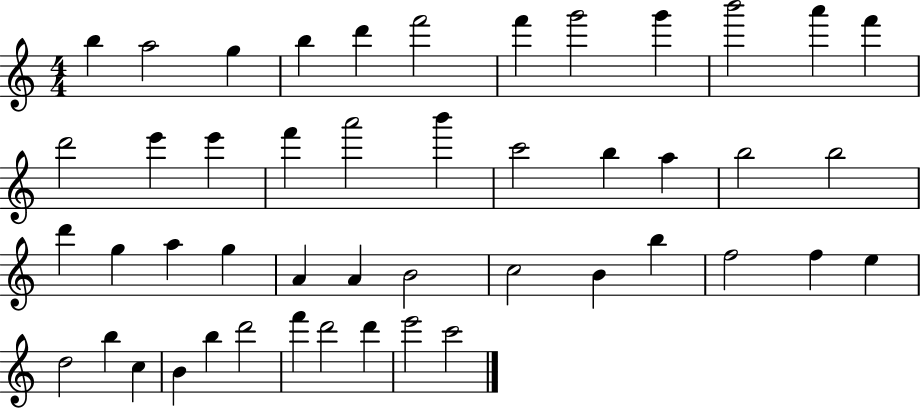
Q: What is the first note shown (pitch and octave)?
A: B5